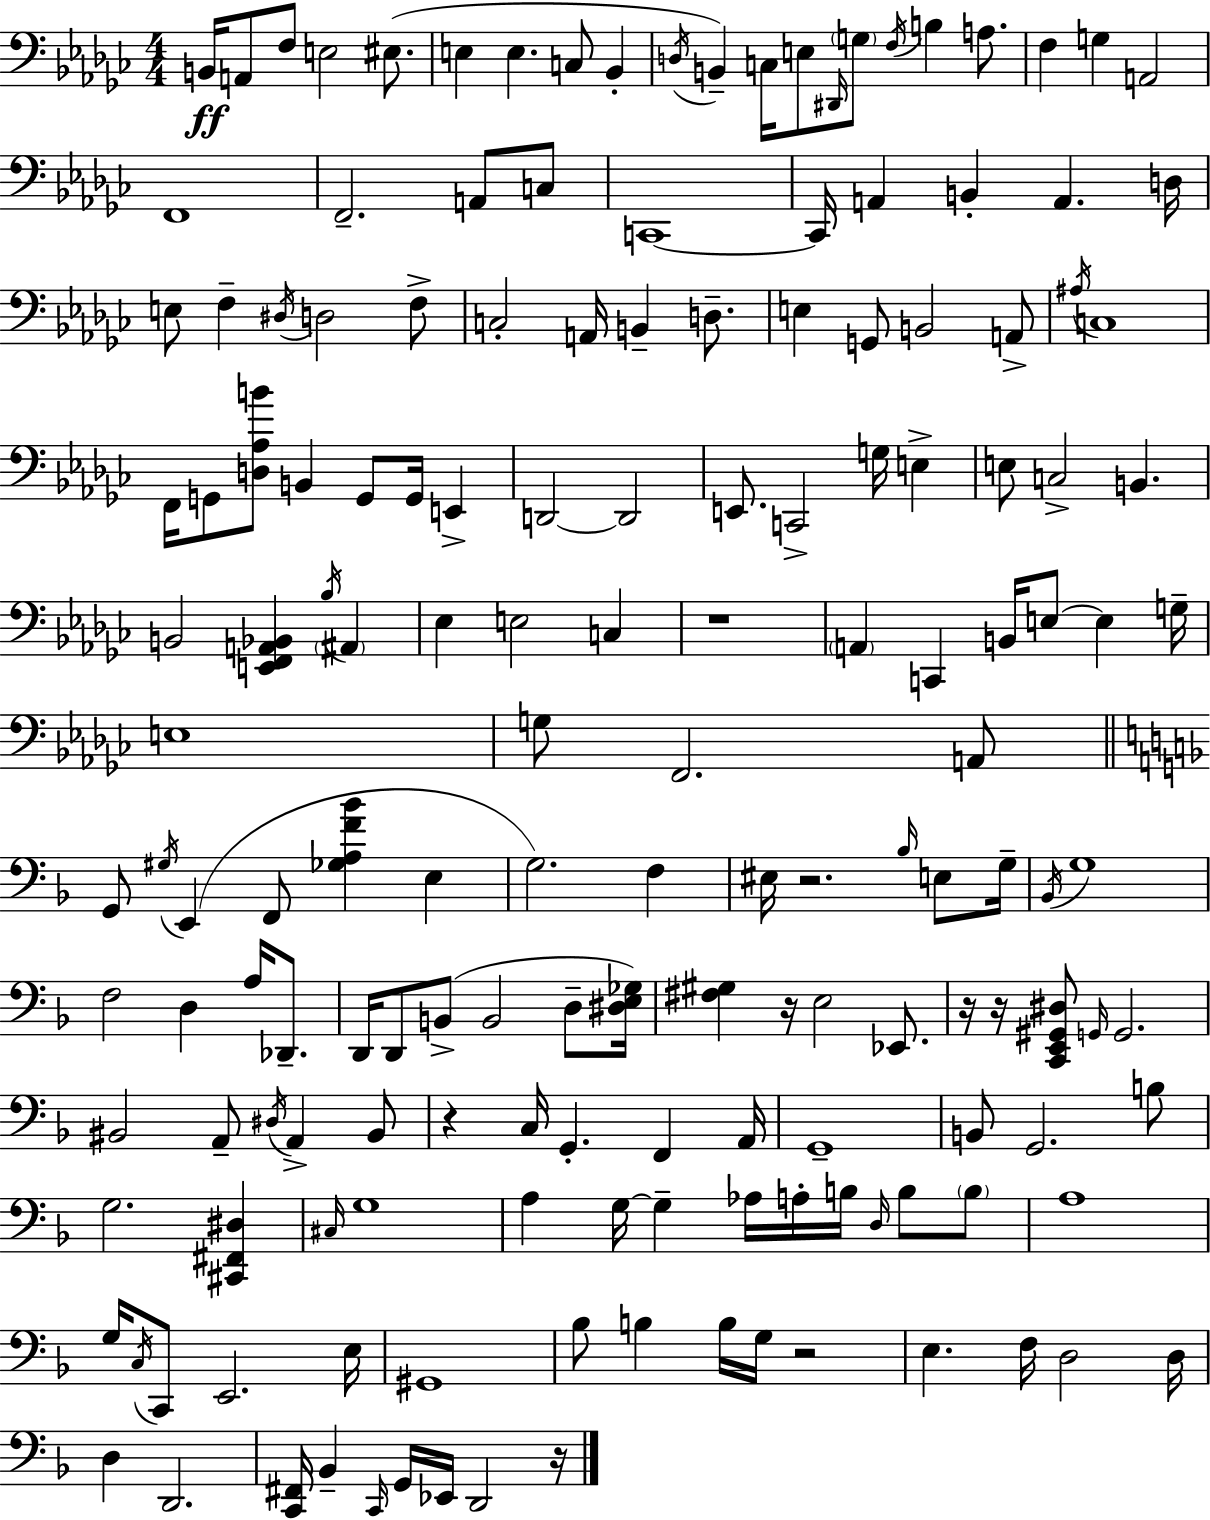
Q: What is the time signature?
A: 4/4